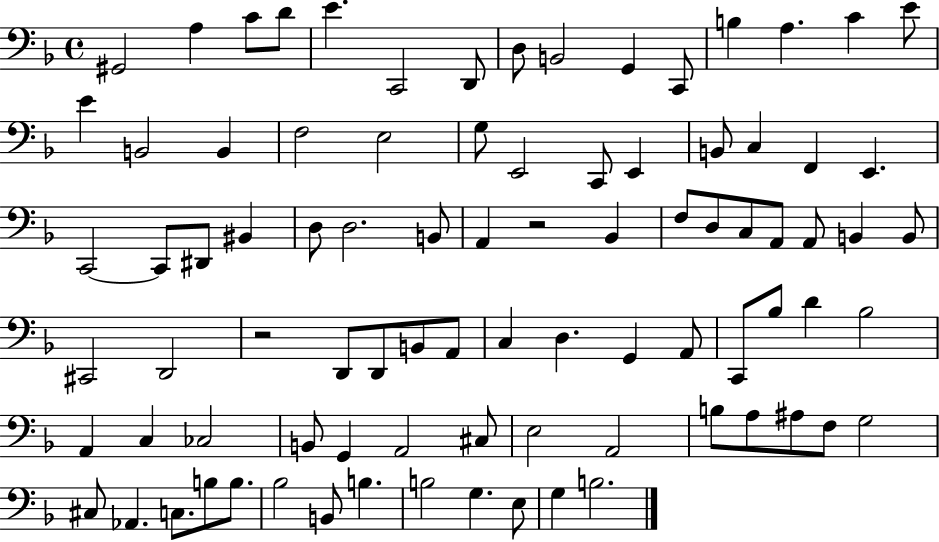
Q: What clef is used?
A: bass